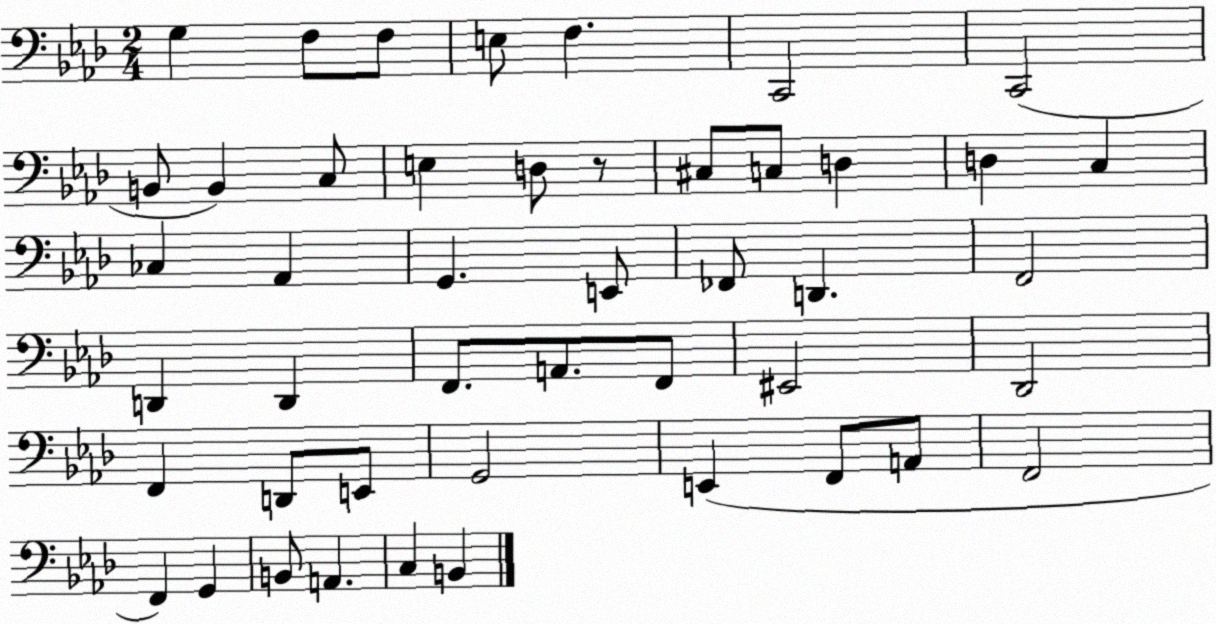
X:1
T:
M:2/4
L:1/8
K:Ab clef=bass
G,2 F, F, | =E, F,3 | C,,4 | (C,,4 |
=B,, =B,,2) C, | =E,2 =D, z | ^C, =C, =D,2 | =D,2 C,2 |
_C,2 A,,2 | G,,3 =E,, | _F,, =D,,3 | F,,4 |
=D,,2 =D,,2 | F,,3/2 =A,,3/2 F,, | ^E,,4 | D,,4 |
F,,2 =D,, =E,, | G,,4 | (=E,,2 F,, =A,, | F,,4 |
F,,2) G,,2 | =B,, =A,,3 | C,2 =B,,2 |]